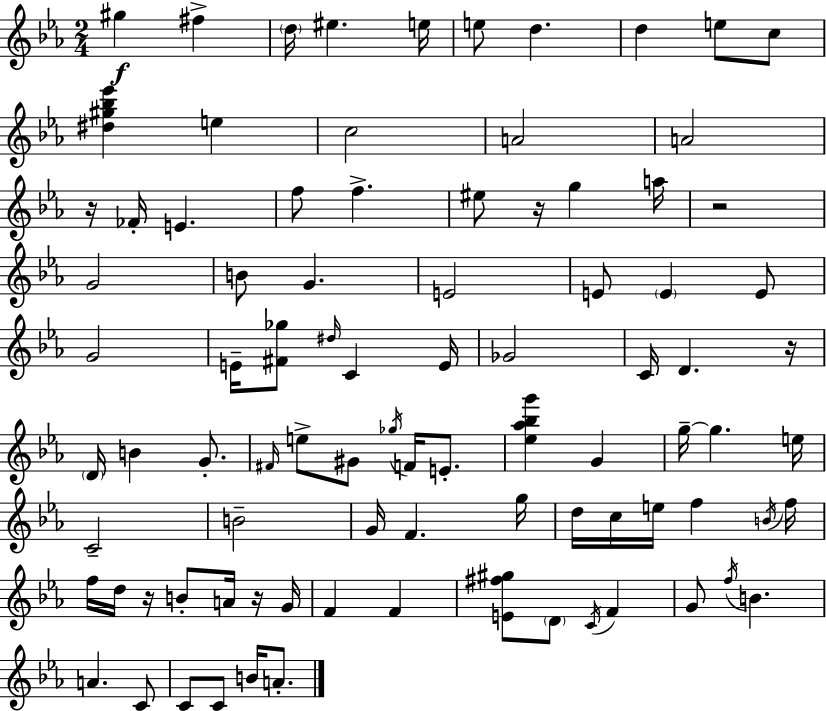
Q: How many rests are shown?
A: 6